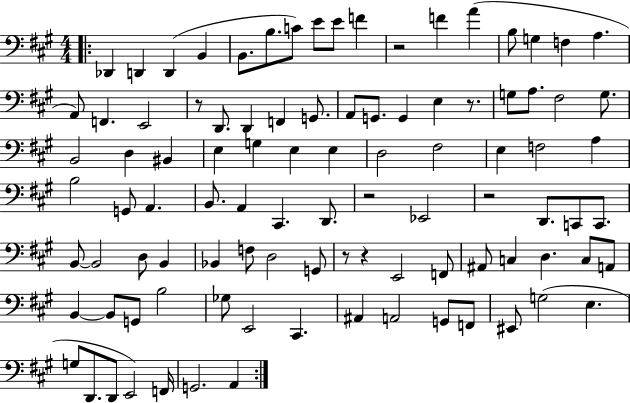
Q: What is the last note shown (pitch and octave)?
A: A2